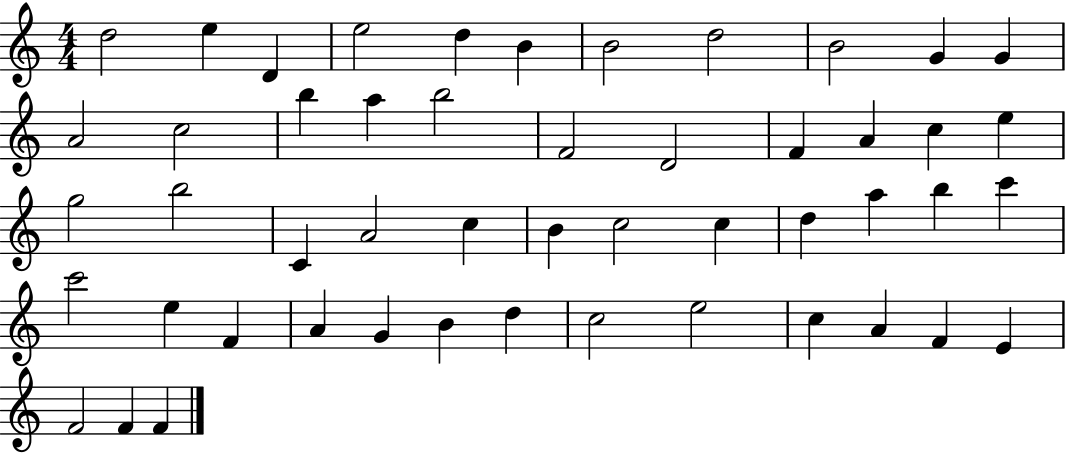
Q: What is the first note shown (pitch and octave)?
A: D5